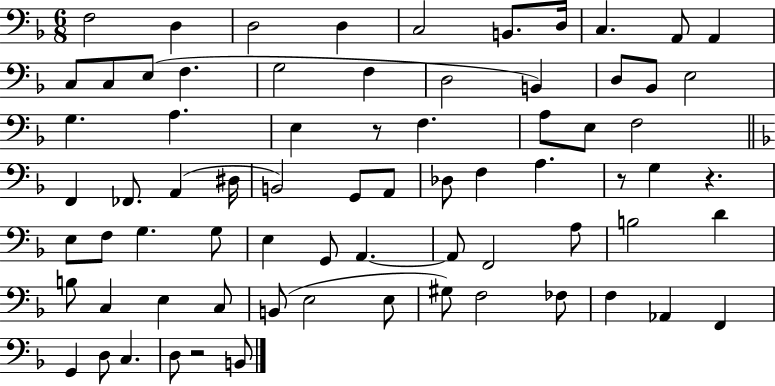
F3/h D3/q D3/h D3/q C3/h B2/e. D3/s C3/q. A2/e A2/q C3/e C3/e E3/e F3/q. G3/h F3/q D3/h B2/q D3/e Bb2/e E3/h G3/q. A3/q. E3/q R/e F3/q. A3/e E3/e F3/h F2/q Fb2/e. A2/q D#3/s B2/h G2/e A2/e Db3/e F3/q A3/q. R/e G3/q R/q. E3/e F3/e G3/q. G3/e E3/q G2/e A2/q. A2/e F2/h A3/e B3/h D4/q B3/e C3/q E3/q C3/e B2/e E3/h E3/e G#3/e F3/h Fb3/e F3/q Ab2/q F2/q G2/q D3/e C3/q. D3/e R/h B2/e